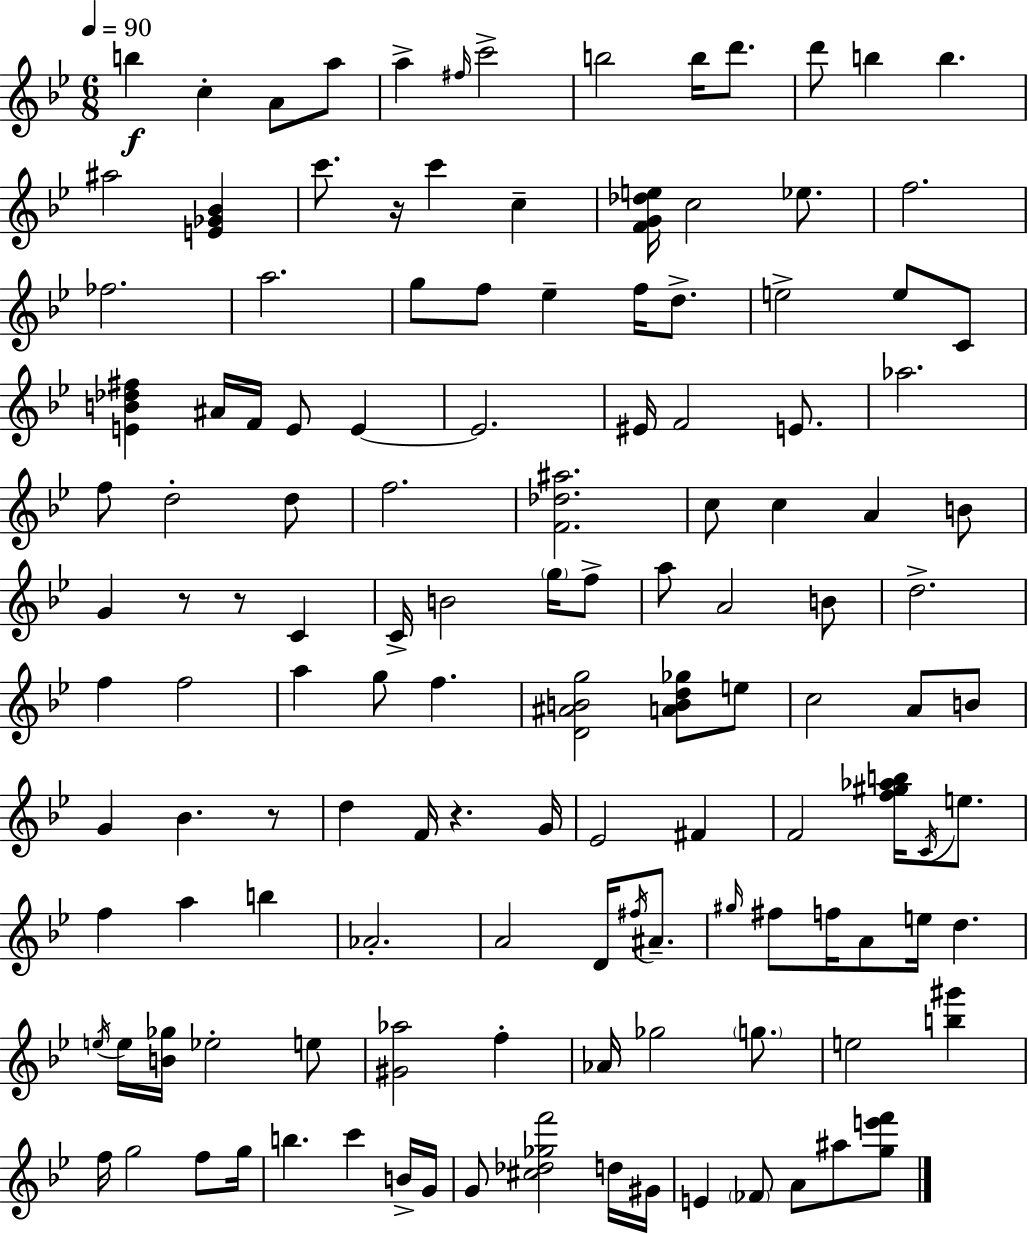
X:1
T:
M:6/8
L:1/8
Q:1/4=90
K:Bb
!f!=b2 .c2 A a | !accent!a2 {^f/2} !accent!c'4 | =b4 =b/2 d'3/2 | d' =b2 =b3 |
^a4 [=E_GB]2 | c'3/2 z/2 c'2 !tenuto!c2 | [FG_d=e]/2 c4 _e3/2 | f6 |
_f6 | a6 | g f !tenuto!e2 f/2 !accent!d3/2 | !accent!=e4 =e C |
[=E=B_d^f]2 ^A/2 =F/2 =E =E2- | =E6 | ^E/2 F4 =E3/2 | _a6 |
f .d4 d | f6 | [F_d^a]6 | c c2 A2 =B |
G2 z z C2 | !accent!C/2 =B4 g/2 !accent!f | a A4 =B | !accent!d6 |
f2 f4 | a2 g f3 | [D^A=Bg]4 [=A=Bd_g] =e | c4 A =B |
G2 B3 z | d2 F/2 z3 G/2 | E4 ^F2 | F4 [f^g_a=b]/2 {/C/2} =e3/2 |
f2 a2 =b2 | ._A6 | A4 D/2 {/^f/2} !tenuto!^A3/2 | {^g/2} ^f =f/2 A =e/2 d3 |
{/=e/2} =e/2 [=B_g]/2 ._e4 =e | [^G_a]4 .f2 | _A/2 _g4 =g3/2 | =e4 [=b^g']2 |
f/2 g4 f g/2 | =b3 c'2 !accent!=B/2 G/2 | G [^c_d_gf']4 =d/2 ^G/2 | =E2 _F A ^a [g=e'=f'] |]